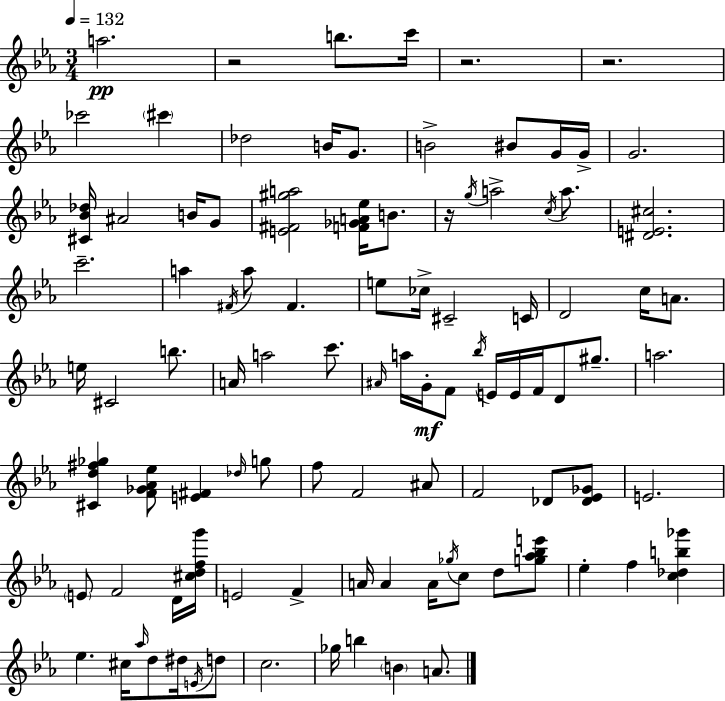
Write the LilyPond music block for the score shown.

{
  \clef treble
  \numericTimeSignature
  \time 3/4
  \key ees \major
  \tempo 4 = 132
  a''2.\pp | r2 b''8. c'''16 | r2. | r2. | \break ces'''2 \parenthesize cis'''4 | des''2 b'16 g'8. | b'2-> bis'8 g'16 g'16-> | g'2. | \break <cis' bes' des''>16 ais'2 b'16 g'8 | <e' fis' gis'' a''>2 <f' ges' a' ees''>16 b'8. | r16 \acciaccatura { g''16 } a''2-> \acciaccatura { c''16 } a''8. | <dis' e' cis''>2. | \break c'''2.-- | a''4 \acciaccatura { fis'16 } a''8 fis'4. | e''8 ces''16-> cis'2-- c'16 | d'2 c''16 a'8. | \break e''16 cis'2 b''8. | a'16 a''2 c'''8. | \grace { ais'16 } a''16 g'16-.\mf f'8 \acciaccatura { bes''16 } e'16 e'16 f'16 d'8 gis''8.-- | a''2. | \break <cis' d'' fis'' ges''>4 <f' ges' aes' ees''>8 <e' fis'>4 \grace { des''16 } g''8 | f''8 f'2 ais'8 | f'2 des'8 <des' ees' ges'>8 | e'2. | \break \parenthesize e'8 f'2 d'16 <cis'' d'' f'' g'''>16 | e'2 f'4-> | a'16 a'4 a'16 \acciaccatura { ges''16 } c''8 d''8 <g'' aes'' bes'' e'''>8 | ees''4-. f''4 <c'' des'' b'' ges'''>4 | \break ees''4. cis''16 \grace { aes''16 } d''8 dis''16 \acciaccatura { e'16 } d''8 | c''2. | ges''16 b''4 \parenthesize b'4 a'8. | \bar "|."
}